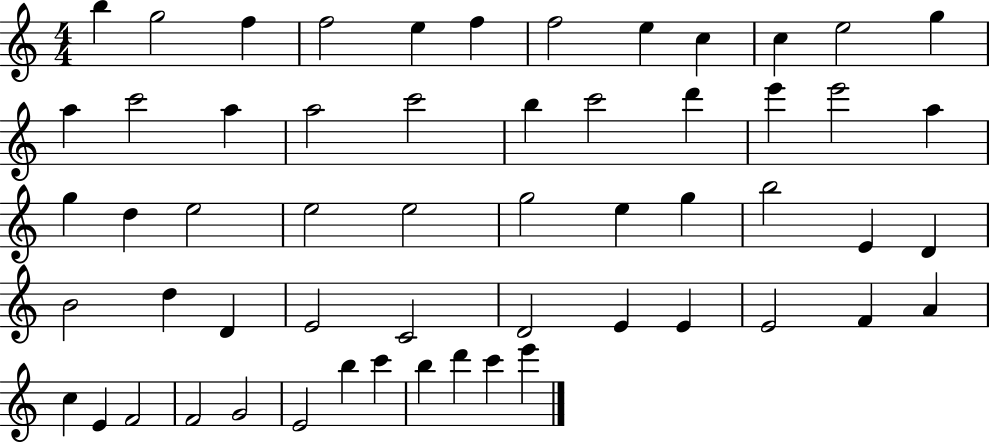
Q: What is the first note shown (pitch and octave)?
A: B5